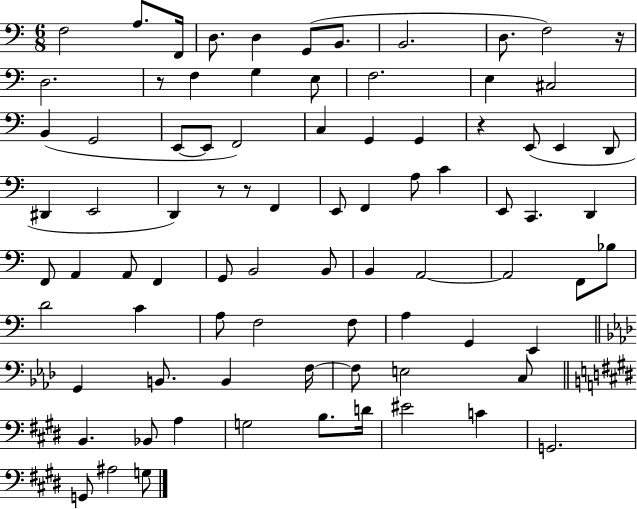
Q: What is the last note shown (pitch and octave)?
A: G3